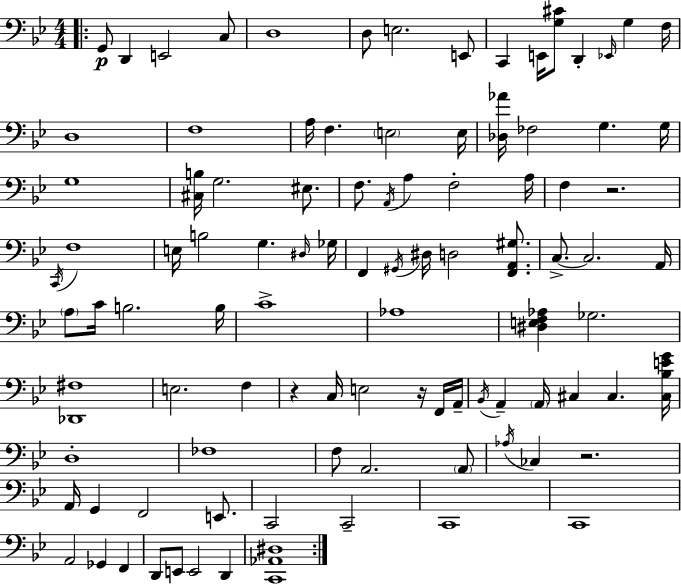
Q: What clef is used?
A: bass